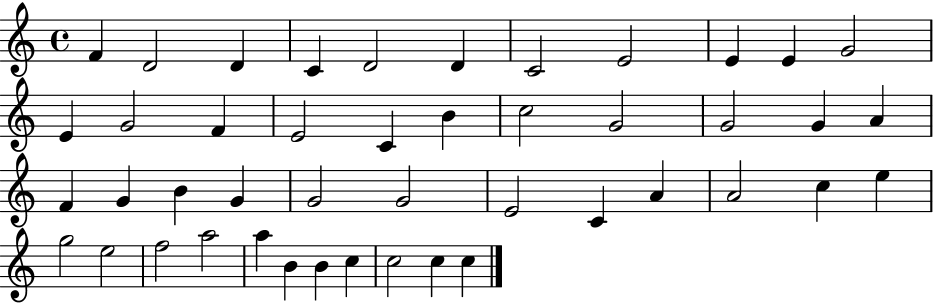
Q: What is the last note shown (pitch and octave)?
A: C5